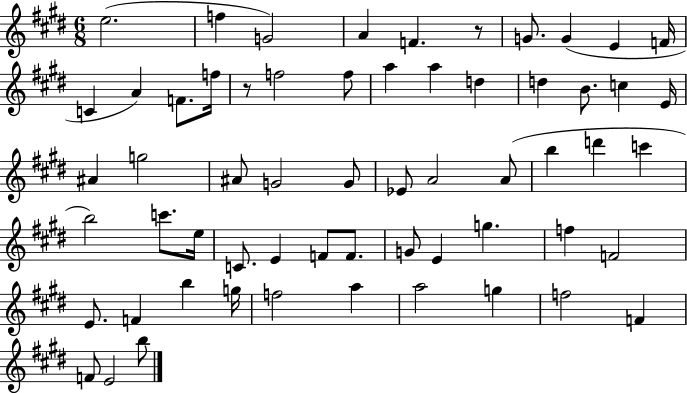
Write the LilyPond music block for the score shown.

{
  \clef treble
  \numericTimeSignature
  \time 6/8
  \key e \major
  e''2.( | f''4 g'2) | a'4 f'4. r8 | g'8. g'4( e'4 f'16 | \break c'4 a'4) f'8. f''16 | r8 f''2 f''8 | a''4 a''4 d''4 | d''4 b'8. c''4 e'16 | \break ais'4 g''2 | ais'8 g'2 g'8 | ees'8 a'2 a'8( | b''4 d'''4 c'''4 | \break b''2) c'''8. e''16 | c'8. e'4 f'8 f'8. | g'8 e'4 g''4. | f''4 f'2 | \break e'8. f'4 b''4 g''16 | f''2 a''4 | a''2 g''4 | f''2 f'4 | \break f'8 e'2 b''8 | \bar "|."
}